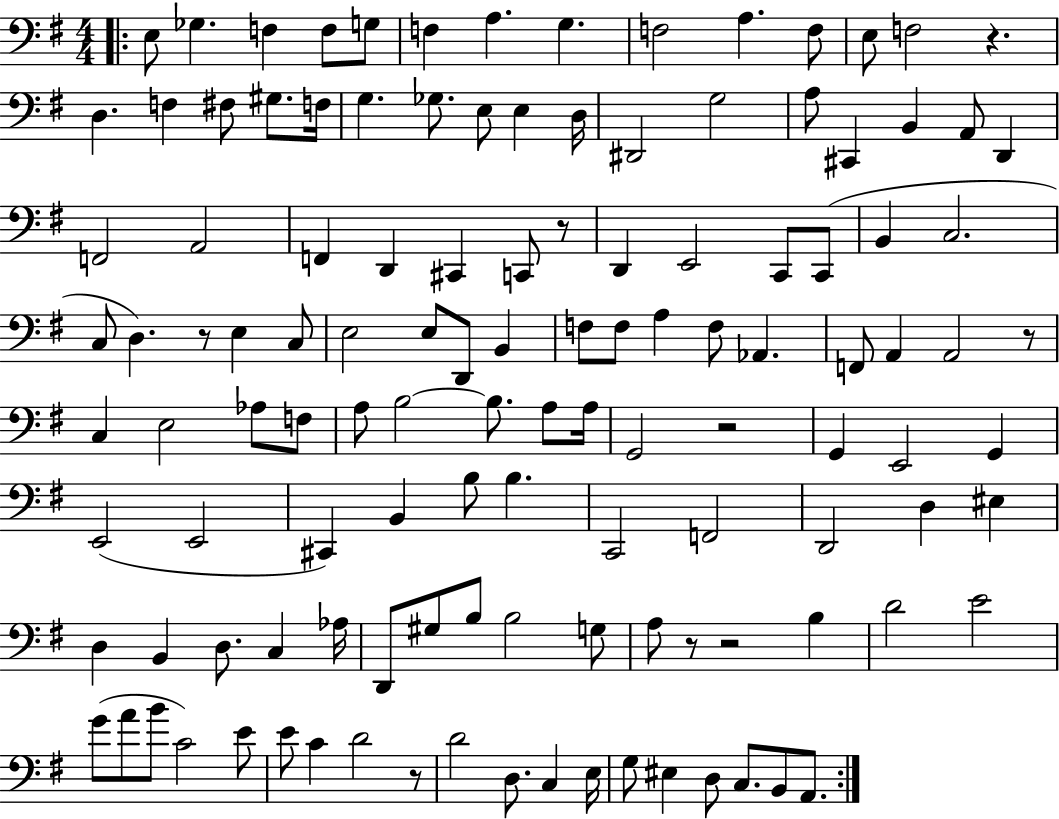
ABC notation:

X:1
T:
M:4/4
L:1/8
K:G clef=bass
|: E, _G,3 =F,2 =F, =G, | =F,2 A,3 G,3 | =F,4 A,3 =F, | E, =F,4 z3 |
D,3 =F,2 ^F, ^G,3/2 =F,/2 | G,3 _G,3/2 E, E,2 D,/2 | ^D,,4 G,4 | A, ^C,,2 B,,2 A,, D,,2 |
=F,,4 A,,4 | =F,,2 D,,2 ^C,,2 =C,, z | D,,2 E,,4 C,, (C,, | B,,2 C,6 |
C, D,3) z E,2 C, | E,4 E, D,, B,,2 | =F, =F, A,2 =F, _A,,3 | =F,, A,,2 A,,4 z |
C,2 E,4 _A, =F, | A, B,4- B,3/2 A, A,/2 | G,,4 z4 | G,,2 E,,4 G,,2 |
(E,,4 E,,4 | ^C,,2) B,,2 B, B,3 | C,,4 =F,,4 | D,,4 D,2 ^E,2 |
D,2 B,,2 D,3/2 C,2 _A,/2 | D,, ^G, B, B,4 =G, | A, z z4 B,2 | D4 E4 |
(G A B C4) E | E C2 D4 z | D4 D,3/2 C,2 E,/2 | G, ^E,2 D, C,3/2 B,, A,,3/2 :|